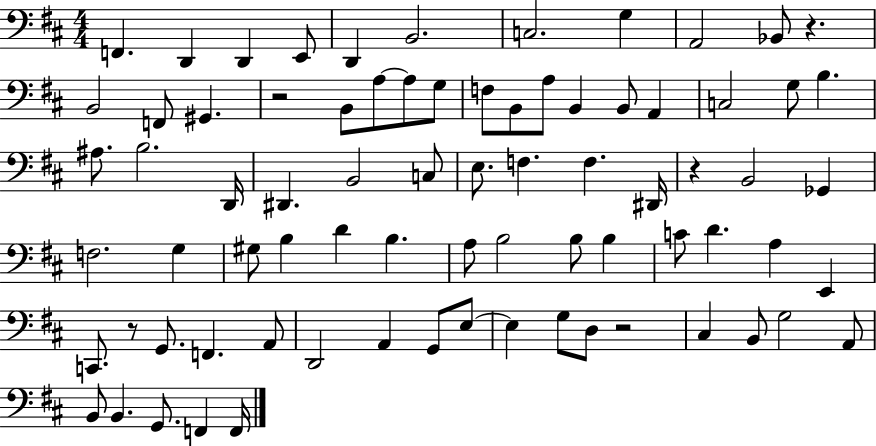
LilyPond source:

{
  \clef bass
  \numericTimeSignature
  \time 4/4
  \key d \major
  f,4. d,4 d,4 e,8 | d,4 b,2. | c2. g4 | a,2 bes,8 r4. | \break b,2 f,8 gis,4. | r2 b,8 a8~ a8 g8 | f8 b,8 a8 b,4 b,8 a,4 | c2 g8 b4. | \break ais8. b2. d,16 | dis,4. b,2 c8 | e8. f4. f4. dis,16 | r4 b,2 ges,4 | \break f2. g4 | gis8 b4 d'4 b4. | a8 b2 b8 b4 | c'8 d'4. a4 e,4 | \break c,8. r8 g,8. f,4. a,8 | d,2 a,4 g,8 e8~ | e4 g8 d8 r2 | cis4 b,8 g2 a,8 | \break b,8 b,4. g,8. f,4 f,16 | \bar "|."
}